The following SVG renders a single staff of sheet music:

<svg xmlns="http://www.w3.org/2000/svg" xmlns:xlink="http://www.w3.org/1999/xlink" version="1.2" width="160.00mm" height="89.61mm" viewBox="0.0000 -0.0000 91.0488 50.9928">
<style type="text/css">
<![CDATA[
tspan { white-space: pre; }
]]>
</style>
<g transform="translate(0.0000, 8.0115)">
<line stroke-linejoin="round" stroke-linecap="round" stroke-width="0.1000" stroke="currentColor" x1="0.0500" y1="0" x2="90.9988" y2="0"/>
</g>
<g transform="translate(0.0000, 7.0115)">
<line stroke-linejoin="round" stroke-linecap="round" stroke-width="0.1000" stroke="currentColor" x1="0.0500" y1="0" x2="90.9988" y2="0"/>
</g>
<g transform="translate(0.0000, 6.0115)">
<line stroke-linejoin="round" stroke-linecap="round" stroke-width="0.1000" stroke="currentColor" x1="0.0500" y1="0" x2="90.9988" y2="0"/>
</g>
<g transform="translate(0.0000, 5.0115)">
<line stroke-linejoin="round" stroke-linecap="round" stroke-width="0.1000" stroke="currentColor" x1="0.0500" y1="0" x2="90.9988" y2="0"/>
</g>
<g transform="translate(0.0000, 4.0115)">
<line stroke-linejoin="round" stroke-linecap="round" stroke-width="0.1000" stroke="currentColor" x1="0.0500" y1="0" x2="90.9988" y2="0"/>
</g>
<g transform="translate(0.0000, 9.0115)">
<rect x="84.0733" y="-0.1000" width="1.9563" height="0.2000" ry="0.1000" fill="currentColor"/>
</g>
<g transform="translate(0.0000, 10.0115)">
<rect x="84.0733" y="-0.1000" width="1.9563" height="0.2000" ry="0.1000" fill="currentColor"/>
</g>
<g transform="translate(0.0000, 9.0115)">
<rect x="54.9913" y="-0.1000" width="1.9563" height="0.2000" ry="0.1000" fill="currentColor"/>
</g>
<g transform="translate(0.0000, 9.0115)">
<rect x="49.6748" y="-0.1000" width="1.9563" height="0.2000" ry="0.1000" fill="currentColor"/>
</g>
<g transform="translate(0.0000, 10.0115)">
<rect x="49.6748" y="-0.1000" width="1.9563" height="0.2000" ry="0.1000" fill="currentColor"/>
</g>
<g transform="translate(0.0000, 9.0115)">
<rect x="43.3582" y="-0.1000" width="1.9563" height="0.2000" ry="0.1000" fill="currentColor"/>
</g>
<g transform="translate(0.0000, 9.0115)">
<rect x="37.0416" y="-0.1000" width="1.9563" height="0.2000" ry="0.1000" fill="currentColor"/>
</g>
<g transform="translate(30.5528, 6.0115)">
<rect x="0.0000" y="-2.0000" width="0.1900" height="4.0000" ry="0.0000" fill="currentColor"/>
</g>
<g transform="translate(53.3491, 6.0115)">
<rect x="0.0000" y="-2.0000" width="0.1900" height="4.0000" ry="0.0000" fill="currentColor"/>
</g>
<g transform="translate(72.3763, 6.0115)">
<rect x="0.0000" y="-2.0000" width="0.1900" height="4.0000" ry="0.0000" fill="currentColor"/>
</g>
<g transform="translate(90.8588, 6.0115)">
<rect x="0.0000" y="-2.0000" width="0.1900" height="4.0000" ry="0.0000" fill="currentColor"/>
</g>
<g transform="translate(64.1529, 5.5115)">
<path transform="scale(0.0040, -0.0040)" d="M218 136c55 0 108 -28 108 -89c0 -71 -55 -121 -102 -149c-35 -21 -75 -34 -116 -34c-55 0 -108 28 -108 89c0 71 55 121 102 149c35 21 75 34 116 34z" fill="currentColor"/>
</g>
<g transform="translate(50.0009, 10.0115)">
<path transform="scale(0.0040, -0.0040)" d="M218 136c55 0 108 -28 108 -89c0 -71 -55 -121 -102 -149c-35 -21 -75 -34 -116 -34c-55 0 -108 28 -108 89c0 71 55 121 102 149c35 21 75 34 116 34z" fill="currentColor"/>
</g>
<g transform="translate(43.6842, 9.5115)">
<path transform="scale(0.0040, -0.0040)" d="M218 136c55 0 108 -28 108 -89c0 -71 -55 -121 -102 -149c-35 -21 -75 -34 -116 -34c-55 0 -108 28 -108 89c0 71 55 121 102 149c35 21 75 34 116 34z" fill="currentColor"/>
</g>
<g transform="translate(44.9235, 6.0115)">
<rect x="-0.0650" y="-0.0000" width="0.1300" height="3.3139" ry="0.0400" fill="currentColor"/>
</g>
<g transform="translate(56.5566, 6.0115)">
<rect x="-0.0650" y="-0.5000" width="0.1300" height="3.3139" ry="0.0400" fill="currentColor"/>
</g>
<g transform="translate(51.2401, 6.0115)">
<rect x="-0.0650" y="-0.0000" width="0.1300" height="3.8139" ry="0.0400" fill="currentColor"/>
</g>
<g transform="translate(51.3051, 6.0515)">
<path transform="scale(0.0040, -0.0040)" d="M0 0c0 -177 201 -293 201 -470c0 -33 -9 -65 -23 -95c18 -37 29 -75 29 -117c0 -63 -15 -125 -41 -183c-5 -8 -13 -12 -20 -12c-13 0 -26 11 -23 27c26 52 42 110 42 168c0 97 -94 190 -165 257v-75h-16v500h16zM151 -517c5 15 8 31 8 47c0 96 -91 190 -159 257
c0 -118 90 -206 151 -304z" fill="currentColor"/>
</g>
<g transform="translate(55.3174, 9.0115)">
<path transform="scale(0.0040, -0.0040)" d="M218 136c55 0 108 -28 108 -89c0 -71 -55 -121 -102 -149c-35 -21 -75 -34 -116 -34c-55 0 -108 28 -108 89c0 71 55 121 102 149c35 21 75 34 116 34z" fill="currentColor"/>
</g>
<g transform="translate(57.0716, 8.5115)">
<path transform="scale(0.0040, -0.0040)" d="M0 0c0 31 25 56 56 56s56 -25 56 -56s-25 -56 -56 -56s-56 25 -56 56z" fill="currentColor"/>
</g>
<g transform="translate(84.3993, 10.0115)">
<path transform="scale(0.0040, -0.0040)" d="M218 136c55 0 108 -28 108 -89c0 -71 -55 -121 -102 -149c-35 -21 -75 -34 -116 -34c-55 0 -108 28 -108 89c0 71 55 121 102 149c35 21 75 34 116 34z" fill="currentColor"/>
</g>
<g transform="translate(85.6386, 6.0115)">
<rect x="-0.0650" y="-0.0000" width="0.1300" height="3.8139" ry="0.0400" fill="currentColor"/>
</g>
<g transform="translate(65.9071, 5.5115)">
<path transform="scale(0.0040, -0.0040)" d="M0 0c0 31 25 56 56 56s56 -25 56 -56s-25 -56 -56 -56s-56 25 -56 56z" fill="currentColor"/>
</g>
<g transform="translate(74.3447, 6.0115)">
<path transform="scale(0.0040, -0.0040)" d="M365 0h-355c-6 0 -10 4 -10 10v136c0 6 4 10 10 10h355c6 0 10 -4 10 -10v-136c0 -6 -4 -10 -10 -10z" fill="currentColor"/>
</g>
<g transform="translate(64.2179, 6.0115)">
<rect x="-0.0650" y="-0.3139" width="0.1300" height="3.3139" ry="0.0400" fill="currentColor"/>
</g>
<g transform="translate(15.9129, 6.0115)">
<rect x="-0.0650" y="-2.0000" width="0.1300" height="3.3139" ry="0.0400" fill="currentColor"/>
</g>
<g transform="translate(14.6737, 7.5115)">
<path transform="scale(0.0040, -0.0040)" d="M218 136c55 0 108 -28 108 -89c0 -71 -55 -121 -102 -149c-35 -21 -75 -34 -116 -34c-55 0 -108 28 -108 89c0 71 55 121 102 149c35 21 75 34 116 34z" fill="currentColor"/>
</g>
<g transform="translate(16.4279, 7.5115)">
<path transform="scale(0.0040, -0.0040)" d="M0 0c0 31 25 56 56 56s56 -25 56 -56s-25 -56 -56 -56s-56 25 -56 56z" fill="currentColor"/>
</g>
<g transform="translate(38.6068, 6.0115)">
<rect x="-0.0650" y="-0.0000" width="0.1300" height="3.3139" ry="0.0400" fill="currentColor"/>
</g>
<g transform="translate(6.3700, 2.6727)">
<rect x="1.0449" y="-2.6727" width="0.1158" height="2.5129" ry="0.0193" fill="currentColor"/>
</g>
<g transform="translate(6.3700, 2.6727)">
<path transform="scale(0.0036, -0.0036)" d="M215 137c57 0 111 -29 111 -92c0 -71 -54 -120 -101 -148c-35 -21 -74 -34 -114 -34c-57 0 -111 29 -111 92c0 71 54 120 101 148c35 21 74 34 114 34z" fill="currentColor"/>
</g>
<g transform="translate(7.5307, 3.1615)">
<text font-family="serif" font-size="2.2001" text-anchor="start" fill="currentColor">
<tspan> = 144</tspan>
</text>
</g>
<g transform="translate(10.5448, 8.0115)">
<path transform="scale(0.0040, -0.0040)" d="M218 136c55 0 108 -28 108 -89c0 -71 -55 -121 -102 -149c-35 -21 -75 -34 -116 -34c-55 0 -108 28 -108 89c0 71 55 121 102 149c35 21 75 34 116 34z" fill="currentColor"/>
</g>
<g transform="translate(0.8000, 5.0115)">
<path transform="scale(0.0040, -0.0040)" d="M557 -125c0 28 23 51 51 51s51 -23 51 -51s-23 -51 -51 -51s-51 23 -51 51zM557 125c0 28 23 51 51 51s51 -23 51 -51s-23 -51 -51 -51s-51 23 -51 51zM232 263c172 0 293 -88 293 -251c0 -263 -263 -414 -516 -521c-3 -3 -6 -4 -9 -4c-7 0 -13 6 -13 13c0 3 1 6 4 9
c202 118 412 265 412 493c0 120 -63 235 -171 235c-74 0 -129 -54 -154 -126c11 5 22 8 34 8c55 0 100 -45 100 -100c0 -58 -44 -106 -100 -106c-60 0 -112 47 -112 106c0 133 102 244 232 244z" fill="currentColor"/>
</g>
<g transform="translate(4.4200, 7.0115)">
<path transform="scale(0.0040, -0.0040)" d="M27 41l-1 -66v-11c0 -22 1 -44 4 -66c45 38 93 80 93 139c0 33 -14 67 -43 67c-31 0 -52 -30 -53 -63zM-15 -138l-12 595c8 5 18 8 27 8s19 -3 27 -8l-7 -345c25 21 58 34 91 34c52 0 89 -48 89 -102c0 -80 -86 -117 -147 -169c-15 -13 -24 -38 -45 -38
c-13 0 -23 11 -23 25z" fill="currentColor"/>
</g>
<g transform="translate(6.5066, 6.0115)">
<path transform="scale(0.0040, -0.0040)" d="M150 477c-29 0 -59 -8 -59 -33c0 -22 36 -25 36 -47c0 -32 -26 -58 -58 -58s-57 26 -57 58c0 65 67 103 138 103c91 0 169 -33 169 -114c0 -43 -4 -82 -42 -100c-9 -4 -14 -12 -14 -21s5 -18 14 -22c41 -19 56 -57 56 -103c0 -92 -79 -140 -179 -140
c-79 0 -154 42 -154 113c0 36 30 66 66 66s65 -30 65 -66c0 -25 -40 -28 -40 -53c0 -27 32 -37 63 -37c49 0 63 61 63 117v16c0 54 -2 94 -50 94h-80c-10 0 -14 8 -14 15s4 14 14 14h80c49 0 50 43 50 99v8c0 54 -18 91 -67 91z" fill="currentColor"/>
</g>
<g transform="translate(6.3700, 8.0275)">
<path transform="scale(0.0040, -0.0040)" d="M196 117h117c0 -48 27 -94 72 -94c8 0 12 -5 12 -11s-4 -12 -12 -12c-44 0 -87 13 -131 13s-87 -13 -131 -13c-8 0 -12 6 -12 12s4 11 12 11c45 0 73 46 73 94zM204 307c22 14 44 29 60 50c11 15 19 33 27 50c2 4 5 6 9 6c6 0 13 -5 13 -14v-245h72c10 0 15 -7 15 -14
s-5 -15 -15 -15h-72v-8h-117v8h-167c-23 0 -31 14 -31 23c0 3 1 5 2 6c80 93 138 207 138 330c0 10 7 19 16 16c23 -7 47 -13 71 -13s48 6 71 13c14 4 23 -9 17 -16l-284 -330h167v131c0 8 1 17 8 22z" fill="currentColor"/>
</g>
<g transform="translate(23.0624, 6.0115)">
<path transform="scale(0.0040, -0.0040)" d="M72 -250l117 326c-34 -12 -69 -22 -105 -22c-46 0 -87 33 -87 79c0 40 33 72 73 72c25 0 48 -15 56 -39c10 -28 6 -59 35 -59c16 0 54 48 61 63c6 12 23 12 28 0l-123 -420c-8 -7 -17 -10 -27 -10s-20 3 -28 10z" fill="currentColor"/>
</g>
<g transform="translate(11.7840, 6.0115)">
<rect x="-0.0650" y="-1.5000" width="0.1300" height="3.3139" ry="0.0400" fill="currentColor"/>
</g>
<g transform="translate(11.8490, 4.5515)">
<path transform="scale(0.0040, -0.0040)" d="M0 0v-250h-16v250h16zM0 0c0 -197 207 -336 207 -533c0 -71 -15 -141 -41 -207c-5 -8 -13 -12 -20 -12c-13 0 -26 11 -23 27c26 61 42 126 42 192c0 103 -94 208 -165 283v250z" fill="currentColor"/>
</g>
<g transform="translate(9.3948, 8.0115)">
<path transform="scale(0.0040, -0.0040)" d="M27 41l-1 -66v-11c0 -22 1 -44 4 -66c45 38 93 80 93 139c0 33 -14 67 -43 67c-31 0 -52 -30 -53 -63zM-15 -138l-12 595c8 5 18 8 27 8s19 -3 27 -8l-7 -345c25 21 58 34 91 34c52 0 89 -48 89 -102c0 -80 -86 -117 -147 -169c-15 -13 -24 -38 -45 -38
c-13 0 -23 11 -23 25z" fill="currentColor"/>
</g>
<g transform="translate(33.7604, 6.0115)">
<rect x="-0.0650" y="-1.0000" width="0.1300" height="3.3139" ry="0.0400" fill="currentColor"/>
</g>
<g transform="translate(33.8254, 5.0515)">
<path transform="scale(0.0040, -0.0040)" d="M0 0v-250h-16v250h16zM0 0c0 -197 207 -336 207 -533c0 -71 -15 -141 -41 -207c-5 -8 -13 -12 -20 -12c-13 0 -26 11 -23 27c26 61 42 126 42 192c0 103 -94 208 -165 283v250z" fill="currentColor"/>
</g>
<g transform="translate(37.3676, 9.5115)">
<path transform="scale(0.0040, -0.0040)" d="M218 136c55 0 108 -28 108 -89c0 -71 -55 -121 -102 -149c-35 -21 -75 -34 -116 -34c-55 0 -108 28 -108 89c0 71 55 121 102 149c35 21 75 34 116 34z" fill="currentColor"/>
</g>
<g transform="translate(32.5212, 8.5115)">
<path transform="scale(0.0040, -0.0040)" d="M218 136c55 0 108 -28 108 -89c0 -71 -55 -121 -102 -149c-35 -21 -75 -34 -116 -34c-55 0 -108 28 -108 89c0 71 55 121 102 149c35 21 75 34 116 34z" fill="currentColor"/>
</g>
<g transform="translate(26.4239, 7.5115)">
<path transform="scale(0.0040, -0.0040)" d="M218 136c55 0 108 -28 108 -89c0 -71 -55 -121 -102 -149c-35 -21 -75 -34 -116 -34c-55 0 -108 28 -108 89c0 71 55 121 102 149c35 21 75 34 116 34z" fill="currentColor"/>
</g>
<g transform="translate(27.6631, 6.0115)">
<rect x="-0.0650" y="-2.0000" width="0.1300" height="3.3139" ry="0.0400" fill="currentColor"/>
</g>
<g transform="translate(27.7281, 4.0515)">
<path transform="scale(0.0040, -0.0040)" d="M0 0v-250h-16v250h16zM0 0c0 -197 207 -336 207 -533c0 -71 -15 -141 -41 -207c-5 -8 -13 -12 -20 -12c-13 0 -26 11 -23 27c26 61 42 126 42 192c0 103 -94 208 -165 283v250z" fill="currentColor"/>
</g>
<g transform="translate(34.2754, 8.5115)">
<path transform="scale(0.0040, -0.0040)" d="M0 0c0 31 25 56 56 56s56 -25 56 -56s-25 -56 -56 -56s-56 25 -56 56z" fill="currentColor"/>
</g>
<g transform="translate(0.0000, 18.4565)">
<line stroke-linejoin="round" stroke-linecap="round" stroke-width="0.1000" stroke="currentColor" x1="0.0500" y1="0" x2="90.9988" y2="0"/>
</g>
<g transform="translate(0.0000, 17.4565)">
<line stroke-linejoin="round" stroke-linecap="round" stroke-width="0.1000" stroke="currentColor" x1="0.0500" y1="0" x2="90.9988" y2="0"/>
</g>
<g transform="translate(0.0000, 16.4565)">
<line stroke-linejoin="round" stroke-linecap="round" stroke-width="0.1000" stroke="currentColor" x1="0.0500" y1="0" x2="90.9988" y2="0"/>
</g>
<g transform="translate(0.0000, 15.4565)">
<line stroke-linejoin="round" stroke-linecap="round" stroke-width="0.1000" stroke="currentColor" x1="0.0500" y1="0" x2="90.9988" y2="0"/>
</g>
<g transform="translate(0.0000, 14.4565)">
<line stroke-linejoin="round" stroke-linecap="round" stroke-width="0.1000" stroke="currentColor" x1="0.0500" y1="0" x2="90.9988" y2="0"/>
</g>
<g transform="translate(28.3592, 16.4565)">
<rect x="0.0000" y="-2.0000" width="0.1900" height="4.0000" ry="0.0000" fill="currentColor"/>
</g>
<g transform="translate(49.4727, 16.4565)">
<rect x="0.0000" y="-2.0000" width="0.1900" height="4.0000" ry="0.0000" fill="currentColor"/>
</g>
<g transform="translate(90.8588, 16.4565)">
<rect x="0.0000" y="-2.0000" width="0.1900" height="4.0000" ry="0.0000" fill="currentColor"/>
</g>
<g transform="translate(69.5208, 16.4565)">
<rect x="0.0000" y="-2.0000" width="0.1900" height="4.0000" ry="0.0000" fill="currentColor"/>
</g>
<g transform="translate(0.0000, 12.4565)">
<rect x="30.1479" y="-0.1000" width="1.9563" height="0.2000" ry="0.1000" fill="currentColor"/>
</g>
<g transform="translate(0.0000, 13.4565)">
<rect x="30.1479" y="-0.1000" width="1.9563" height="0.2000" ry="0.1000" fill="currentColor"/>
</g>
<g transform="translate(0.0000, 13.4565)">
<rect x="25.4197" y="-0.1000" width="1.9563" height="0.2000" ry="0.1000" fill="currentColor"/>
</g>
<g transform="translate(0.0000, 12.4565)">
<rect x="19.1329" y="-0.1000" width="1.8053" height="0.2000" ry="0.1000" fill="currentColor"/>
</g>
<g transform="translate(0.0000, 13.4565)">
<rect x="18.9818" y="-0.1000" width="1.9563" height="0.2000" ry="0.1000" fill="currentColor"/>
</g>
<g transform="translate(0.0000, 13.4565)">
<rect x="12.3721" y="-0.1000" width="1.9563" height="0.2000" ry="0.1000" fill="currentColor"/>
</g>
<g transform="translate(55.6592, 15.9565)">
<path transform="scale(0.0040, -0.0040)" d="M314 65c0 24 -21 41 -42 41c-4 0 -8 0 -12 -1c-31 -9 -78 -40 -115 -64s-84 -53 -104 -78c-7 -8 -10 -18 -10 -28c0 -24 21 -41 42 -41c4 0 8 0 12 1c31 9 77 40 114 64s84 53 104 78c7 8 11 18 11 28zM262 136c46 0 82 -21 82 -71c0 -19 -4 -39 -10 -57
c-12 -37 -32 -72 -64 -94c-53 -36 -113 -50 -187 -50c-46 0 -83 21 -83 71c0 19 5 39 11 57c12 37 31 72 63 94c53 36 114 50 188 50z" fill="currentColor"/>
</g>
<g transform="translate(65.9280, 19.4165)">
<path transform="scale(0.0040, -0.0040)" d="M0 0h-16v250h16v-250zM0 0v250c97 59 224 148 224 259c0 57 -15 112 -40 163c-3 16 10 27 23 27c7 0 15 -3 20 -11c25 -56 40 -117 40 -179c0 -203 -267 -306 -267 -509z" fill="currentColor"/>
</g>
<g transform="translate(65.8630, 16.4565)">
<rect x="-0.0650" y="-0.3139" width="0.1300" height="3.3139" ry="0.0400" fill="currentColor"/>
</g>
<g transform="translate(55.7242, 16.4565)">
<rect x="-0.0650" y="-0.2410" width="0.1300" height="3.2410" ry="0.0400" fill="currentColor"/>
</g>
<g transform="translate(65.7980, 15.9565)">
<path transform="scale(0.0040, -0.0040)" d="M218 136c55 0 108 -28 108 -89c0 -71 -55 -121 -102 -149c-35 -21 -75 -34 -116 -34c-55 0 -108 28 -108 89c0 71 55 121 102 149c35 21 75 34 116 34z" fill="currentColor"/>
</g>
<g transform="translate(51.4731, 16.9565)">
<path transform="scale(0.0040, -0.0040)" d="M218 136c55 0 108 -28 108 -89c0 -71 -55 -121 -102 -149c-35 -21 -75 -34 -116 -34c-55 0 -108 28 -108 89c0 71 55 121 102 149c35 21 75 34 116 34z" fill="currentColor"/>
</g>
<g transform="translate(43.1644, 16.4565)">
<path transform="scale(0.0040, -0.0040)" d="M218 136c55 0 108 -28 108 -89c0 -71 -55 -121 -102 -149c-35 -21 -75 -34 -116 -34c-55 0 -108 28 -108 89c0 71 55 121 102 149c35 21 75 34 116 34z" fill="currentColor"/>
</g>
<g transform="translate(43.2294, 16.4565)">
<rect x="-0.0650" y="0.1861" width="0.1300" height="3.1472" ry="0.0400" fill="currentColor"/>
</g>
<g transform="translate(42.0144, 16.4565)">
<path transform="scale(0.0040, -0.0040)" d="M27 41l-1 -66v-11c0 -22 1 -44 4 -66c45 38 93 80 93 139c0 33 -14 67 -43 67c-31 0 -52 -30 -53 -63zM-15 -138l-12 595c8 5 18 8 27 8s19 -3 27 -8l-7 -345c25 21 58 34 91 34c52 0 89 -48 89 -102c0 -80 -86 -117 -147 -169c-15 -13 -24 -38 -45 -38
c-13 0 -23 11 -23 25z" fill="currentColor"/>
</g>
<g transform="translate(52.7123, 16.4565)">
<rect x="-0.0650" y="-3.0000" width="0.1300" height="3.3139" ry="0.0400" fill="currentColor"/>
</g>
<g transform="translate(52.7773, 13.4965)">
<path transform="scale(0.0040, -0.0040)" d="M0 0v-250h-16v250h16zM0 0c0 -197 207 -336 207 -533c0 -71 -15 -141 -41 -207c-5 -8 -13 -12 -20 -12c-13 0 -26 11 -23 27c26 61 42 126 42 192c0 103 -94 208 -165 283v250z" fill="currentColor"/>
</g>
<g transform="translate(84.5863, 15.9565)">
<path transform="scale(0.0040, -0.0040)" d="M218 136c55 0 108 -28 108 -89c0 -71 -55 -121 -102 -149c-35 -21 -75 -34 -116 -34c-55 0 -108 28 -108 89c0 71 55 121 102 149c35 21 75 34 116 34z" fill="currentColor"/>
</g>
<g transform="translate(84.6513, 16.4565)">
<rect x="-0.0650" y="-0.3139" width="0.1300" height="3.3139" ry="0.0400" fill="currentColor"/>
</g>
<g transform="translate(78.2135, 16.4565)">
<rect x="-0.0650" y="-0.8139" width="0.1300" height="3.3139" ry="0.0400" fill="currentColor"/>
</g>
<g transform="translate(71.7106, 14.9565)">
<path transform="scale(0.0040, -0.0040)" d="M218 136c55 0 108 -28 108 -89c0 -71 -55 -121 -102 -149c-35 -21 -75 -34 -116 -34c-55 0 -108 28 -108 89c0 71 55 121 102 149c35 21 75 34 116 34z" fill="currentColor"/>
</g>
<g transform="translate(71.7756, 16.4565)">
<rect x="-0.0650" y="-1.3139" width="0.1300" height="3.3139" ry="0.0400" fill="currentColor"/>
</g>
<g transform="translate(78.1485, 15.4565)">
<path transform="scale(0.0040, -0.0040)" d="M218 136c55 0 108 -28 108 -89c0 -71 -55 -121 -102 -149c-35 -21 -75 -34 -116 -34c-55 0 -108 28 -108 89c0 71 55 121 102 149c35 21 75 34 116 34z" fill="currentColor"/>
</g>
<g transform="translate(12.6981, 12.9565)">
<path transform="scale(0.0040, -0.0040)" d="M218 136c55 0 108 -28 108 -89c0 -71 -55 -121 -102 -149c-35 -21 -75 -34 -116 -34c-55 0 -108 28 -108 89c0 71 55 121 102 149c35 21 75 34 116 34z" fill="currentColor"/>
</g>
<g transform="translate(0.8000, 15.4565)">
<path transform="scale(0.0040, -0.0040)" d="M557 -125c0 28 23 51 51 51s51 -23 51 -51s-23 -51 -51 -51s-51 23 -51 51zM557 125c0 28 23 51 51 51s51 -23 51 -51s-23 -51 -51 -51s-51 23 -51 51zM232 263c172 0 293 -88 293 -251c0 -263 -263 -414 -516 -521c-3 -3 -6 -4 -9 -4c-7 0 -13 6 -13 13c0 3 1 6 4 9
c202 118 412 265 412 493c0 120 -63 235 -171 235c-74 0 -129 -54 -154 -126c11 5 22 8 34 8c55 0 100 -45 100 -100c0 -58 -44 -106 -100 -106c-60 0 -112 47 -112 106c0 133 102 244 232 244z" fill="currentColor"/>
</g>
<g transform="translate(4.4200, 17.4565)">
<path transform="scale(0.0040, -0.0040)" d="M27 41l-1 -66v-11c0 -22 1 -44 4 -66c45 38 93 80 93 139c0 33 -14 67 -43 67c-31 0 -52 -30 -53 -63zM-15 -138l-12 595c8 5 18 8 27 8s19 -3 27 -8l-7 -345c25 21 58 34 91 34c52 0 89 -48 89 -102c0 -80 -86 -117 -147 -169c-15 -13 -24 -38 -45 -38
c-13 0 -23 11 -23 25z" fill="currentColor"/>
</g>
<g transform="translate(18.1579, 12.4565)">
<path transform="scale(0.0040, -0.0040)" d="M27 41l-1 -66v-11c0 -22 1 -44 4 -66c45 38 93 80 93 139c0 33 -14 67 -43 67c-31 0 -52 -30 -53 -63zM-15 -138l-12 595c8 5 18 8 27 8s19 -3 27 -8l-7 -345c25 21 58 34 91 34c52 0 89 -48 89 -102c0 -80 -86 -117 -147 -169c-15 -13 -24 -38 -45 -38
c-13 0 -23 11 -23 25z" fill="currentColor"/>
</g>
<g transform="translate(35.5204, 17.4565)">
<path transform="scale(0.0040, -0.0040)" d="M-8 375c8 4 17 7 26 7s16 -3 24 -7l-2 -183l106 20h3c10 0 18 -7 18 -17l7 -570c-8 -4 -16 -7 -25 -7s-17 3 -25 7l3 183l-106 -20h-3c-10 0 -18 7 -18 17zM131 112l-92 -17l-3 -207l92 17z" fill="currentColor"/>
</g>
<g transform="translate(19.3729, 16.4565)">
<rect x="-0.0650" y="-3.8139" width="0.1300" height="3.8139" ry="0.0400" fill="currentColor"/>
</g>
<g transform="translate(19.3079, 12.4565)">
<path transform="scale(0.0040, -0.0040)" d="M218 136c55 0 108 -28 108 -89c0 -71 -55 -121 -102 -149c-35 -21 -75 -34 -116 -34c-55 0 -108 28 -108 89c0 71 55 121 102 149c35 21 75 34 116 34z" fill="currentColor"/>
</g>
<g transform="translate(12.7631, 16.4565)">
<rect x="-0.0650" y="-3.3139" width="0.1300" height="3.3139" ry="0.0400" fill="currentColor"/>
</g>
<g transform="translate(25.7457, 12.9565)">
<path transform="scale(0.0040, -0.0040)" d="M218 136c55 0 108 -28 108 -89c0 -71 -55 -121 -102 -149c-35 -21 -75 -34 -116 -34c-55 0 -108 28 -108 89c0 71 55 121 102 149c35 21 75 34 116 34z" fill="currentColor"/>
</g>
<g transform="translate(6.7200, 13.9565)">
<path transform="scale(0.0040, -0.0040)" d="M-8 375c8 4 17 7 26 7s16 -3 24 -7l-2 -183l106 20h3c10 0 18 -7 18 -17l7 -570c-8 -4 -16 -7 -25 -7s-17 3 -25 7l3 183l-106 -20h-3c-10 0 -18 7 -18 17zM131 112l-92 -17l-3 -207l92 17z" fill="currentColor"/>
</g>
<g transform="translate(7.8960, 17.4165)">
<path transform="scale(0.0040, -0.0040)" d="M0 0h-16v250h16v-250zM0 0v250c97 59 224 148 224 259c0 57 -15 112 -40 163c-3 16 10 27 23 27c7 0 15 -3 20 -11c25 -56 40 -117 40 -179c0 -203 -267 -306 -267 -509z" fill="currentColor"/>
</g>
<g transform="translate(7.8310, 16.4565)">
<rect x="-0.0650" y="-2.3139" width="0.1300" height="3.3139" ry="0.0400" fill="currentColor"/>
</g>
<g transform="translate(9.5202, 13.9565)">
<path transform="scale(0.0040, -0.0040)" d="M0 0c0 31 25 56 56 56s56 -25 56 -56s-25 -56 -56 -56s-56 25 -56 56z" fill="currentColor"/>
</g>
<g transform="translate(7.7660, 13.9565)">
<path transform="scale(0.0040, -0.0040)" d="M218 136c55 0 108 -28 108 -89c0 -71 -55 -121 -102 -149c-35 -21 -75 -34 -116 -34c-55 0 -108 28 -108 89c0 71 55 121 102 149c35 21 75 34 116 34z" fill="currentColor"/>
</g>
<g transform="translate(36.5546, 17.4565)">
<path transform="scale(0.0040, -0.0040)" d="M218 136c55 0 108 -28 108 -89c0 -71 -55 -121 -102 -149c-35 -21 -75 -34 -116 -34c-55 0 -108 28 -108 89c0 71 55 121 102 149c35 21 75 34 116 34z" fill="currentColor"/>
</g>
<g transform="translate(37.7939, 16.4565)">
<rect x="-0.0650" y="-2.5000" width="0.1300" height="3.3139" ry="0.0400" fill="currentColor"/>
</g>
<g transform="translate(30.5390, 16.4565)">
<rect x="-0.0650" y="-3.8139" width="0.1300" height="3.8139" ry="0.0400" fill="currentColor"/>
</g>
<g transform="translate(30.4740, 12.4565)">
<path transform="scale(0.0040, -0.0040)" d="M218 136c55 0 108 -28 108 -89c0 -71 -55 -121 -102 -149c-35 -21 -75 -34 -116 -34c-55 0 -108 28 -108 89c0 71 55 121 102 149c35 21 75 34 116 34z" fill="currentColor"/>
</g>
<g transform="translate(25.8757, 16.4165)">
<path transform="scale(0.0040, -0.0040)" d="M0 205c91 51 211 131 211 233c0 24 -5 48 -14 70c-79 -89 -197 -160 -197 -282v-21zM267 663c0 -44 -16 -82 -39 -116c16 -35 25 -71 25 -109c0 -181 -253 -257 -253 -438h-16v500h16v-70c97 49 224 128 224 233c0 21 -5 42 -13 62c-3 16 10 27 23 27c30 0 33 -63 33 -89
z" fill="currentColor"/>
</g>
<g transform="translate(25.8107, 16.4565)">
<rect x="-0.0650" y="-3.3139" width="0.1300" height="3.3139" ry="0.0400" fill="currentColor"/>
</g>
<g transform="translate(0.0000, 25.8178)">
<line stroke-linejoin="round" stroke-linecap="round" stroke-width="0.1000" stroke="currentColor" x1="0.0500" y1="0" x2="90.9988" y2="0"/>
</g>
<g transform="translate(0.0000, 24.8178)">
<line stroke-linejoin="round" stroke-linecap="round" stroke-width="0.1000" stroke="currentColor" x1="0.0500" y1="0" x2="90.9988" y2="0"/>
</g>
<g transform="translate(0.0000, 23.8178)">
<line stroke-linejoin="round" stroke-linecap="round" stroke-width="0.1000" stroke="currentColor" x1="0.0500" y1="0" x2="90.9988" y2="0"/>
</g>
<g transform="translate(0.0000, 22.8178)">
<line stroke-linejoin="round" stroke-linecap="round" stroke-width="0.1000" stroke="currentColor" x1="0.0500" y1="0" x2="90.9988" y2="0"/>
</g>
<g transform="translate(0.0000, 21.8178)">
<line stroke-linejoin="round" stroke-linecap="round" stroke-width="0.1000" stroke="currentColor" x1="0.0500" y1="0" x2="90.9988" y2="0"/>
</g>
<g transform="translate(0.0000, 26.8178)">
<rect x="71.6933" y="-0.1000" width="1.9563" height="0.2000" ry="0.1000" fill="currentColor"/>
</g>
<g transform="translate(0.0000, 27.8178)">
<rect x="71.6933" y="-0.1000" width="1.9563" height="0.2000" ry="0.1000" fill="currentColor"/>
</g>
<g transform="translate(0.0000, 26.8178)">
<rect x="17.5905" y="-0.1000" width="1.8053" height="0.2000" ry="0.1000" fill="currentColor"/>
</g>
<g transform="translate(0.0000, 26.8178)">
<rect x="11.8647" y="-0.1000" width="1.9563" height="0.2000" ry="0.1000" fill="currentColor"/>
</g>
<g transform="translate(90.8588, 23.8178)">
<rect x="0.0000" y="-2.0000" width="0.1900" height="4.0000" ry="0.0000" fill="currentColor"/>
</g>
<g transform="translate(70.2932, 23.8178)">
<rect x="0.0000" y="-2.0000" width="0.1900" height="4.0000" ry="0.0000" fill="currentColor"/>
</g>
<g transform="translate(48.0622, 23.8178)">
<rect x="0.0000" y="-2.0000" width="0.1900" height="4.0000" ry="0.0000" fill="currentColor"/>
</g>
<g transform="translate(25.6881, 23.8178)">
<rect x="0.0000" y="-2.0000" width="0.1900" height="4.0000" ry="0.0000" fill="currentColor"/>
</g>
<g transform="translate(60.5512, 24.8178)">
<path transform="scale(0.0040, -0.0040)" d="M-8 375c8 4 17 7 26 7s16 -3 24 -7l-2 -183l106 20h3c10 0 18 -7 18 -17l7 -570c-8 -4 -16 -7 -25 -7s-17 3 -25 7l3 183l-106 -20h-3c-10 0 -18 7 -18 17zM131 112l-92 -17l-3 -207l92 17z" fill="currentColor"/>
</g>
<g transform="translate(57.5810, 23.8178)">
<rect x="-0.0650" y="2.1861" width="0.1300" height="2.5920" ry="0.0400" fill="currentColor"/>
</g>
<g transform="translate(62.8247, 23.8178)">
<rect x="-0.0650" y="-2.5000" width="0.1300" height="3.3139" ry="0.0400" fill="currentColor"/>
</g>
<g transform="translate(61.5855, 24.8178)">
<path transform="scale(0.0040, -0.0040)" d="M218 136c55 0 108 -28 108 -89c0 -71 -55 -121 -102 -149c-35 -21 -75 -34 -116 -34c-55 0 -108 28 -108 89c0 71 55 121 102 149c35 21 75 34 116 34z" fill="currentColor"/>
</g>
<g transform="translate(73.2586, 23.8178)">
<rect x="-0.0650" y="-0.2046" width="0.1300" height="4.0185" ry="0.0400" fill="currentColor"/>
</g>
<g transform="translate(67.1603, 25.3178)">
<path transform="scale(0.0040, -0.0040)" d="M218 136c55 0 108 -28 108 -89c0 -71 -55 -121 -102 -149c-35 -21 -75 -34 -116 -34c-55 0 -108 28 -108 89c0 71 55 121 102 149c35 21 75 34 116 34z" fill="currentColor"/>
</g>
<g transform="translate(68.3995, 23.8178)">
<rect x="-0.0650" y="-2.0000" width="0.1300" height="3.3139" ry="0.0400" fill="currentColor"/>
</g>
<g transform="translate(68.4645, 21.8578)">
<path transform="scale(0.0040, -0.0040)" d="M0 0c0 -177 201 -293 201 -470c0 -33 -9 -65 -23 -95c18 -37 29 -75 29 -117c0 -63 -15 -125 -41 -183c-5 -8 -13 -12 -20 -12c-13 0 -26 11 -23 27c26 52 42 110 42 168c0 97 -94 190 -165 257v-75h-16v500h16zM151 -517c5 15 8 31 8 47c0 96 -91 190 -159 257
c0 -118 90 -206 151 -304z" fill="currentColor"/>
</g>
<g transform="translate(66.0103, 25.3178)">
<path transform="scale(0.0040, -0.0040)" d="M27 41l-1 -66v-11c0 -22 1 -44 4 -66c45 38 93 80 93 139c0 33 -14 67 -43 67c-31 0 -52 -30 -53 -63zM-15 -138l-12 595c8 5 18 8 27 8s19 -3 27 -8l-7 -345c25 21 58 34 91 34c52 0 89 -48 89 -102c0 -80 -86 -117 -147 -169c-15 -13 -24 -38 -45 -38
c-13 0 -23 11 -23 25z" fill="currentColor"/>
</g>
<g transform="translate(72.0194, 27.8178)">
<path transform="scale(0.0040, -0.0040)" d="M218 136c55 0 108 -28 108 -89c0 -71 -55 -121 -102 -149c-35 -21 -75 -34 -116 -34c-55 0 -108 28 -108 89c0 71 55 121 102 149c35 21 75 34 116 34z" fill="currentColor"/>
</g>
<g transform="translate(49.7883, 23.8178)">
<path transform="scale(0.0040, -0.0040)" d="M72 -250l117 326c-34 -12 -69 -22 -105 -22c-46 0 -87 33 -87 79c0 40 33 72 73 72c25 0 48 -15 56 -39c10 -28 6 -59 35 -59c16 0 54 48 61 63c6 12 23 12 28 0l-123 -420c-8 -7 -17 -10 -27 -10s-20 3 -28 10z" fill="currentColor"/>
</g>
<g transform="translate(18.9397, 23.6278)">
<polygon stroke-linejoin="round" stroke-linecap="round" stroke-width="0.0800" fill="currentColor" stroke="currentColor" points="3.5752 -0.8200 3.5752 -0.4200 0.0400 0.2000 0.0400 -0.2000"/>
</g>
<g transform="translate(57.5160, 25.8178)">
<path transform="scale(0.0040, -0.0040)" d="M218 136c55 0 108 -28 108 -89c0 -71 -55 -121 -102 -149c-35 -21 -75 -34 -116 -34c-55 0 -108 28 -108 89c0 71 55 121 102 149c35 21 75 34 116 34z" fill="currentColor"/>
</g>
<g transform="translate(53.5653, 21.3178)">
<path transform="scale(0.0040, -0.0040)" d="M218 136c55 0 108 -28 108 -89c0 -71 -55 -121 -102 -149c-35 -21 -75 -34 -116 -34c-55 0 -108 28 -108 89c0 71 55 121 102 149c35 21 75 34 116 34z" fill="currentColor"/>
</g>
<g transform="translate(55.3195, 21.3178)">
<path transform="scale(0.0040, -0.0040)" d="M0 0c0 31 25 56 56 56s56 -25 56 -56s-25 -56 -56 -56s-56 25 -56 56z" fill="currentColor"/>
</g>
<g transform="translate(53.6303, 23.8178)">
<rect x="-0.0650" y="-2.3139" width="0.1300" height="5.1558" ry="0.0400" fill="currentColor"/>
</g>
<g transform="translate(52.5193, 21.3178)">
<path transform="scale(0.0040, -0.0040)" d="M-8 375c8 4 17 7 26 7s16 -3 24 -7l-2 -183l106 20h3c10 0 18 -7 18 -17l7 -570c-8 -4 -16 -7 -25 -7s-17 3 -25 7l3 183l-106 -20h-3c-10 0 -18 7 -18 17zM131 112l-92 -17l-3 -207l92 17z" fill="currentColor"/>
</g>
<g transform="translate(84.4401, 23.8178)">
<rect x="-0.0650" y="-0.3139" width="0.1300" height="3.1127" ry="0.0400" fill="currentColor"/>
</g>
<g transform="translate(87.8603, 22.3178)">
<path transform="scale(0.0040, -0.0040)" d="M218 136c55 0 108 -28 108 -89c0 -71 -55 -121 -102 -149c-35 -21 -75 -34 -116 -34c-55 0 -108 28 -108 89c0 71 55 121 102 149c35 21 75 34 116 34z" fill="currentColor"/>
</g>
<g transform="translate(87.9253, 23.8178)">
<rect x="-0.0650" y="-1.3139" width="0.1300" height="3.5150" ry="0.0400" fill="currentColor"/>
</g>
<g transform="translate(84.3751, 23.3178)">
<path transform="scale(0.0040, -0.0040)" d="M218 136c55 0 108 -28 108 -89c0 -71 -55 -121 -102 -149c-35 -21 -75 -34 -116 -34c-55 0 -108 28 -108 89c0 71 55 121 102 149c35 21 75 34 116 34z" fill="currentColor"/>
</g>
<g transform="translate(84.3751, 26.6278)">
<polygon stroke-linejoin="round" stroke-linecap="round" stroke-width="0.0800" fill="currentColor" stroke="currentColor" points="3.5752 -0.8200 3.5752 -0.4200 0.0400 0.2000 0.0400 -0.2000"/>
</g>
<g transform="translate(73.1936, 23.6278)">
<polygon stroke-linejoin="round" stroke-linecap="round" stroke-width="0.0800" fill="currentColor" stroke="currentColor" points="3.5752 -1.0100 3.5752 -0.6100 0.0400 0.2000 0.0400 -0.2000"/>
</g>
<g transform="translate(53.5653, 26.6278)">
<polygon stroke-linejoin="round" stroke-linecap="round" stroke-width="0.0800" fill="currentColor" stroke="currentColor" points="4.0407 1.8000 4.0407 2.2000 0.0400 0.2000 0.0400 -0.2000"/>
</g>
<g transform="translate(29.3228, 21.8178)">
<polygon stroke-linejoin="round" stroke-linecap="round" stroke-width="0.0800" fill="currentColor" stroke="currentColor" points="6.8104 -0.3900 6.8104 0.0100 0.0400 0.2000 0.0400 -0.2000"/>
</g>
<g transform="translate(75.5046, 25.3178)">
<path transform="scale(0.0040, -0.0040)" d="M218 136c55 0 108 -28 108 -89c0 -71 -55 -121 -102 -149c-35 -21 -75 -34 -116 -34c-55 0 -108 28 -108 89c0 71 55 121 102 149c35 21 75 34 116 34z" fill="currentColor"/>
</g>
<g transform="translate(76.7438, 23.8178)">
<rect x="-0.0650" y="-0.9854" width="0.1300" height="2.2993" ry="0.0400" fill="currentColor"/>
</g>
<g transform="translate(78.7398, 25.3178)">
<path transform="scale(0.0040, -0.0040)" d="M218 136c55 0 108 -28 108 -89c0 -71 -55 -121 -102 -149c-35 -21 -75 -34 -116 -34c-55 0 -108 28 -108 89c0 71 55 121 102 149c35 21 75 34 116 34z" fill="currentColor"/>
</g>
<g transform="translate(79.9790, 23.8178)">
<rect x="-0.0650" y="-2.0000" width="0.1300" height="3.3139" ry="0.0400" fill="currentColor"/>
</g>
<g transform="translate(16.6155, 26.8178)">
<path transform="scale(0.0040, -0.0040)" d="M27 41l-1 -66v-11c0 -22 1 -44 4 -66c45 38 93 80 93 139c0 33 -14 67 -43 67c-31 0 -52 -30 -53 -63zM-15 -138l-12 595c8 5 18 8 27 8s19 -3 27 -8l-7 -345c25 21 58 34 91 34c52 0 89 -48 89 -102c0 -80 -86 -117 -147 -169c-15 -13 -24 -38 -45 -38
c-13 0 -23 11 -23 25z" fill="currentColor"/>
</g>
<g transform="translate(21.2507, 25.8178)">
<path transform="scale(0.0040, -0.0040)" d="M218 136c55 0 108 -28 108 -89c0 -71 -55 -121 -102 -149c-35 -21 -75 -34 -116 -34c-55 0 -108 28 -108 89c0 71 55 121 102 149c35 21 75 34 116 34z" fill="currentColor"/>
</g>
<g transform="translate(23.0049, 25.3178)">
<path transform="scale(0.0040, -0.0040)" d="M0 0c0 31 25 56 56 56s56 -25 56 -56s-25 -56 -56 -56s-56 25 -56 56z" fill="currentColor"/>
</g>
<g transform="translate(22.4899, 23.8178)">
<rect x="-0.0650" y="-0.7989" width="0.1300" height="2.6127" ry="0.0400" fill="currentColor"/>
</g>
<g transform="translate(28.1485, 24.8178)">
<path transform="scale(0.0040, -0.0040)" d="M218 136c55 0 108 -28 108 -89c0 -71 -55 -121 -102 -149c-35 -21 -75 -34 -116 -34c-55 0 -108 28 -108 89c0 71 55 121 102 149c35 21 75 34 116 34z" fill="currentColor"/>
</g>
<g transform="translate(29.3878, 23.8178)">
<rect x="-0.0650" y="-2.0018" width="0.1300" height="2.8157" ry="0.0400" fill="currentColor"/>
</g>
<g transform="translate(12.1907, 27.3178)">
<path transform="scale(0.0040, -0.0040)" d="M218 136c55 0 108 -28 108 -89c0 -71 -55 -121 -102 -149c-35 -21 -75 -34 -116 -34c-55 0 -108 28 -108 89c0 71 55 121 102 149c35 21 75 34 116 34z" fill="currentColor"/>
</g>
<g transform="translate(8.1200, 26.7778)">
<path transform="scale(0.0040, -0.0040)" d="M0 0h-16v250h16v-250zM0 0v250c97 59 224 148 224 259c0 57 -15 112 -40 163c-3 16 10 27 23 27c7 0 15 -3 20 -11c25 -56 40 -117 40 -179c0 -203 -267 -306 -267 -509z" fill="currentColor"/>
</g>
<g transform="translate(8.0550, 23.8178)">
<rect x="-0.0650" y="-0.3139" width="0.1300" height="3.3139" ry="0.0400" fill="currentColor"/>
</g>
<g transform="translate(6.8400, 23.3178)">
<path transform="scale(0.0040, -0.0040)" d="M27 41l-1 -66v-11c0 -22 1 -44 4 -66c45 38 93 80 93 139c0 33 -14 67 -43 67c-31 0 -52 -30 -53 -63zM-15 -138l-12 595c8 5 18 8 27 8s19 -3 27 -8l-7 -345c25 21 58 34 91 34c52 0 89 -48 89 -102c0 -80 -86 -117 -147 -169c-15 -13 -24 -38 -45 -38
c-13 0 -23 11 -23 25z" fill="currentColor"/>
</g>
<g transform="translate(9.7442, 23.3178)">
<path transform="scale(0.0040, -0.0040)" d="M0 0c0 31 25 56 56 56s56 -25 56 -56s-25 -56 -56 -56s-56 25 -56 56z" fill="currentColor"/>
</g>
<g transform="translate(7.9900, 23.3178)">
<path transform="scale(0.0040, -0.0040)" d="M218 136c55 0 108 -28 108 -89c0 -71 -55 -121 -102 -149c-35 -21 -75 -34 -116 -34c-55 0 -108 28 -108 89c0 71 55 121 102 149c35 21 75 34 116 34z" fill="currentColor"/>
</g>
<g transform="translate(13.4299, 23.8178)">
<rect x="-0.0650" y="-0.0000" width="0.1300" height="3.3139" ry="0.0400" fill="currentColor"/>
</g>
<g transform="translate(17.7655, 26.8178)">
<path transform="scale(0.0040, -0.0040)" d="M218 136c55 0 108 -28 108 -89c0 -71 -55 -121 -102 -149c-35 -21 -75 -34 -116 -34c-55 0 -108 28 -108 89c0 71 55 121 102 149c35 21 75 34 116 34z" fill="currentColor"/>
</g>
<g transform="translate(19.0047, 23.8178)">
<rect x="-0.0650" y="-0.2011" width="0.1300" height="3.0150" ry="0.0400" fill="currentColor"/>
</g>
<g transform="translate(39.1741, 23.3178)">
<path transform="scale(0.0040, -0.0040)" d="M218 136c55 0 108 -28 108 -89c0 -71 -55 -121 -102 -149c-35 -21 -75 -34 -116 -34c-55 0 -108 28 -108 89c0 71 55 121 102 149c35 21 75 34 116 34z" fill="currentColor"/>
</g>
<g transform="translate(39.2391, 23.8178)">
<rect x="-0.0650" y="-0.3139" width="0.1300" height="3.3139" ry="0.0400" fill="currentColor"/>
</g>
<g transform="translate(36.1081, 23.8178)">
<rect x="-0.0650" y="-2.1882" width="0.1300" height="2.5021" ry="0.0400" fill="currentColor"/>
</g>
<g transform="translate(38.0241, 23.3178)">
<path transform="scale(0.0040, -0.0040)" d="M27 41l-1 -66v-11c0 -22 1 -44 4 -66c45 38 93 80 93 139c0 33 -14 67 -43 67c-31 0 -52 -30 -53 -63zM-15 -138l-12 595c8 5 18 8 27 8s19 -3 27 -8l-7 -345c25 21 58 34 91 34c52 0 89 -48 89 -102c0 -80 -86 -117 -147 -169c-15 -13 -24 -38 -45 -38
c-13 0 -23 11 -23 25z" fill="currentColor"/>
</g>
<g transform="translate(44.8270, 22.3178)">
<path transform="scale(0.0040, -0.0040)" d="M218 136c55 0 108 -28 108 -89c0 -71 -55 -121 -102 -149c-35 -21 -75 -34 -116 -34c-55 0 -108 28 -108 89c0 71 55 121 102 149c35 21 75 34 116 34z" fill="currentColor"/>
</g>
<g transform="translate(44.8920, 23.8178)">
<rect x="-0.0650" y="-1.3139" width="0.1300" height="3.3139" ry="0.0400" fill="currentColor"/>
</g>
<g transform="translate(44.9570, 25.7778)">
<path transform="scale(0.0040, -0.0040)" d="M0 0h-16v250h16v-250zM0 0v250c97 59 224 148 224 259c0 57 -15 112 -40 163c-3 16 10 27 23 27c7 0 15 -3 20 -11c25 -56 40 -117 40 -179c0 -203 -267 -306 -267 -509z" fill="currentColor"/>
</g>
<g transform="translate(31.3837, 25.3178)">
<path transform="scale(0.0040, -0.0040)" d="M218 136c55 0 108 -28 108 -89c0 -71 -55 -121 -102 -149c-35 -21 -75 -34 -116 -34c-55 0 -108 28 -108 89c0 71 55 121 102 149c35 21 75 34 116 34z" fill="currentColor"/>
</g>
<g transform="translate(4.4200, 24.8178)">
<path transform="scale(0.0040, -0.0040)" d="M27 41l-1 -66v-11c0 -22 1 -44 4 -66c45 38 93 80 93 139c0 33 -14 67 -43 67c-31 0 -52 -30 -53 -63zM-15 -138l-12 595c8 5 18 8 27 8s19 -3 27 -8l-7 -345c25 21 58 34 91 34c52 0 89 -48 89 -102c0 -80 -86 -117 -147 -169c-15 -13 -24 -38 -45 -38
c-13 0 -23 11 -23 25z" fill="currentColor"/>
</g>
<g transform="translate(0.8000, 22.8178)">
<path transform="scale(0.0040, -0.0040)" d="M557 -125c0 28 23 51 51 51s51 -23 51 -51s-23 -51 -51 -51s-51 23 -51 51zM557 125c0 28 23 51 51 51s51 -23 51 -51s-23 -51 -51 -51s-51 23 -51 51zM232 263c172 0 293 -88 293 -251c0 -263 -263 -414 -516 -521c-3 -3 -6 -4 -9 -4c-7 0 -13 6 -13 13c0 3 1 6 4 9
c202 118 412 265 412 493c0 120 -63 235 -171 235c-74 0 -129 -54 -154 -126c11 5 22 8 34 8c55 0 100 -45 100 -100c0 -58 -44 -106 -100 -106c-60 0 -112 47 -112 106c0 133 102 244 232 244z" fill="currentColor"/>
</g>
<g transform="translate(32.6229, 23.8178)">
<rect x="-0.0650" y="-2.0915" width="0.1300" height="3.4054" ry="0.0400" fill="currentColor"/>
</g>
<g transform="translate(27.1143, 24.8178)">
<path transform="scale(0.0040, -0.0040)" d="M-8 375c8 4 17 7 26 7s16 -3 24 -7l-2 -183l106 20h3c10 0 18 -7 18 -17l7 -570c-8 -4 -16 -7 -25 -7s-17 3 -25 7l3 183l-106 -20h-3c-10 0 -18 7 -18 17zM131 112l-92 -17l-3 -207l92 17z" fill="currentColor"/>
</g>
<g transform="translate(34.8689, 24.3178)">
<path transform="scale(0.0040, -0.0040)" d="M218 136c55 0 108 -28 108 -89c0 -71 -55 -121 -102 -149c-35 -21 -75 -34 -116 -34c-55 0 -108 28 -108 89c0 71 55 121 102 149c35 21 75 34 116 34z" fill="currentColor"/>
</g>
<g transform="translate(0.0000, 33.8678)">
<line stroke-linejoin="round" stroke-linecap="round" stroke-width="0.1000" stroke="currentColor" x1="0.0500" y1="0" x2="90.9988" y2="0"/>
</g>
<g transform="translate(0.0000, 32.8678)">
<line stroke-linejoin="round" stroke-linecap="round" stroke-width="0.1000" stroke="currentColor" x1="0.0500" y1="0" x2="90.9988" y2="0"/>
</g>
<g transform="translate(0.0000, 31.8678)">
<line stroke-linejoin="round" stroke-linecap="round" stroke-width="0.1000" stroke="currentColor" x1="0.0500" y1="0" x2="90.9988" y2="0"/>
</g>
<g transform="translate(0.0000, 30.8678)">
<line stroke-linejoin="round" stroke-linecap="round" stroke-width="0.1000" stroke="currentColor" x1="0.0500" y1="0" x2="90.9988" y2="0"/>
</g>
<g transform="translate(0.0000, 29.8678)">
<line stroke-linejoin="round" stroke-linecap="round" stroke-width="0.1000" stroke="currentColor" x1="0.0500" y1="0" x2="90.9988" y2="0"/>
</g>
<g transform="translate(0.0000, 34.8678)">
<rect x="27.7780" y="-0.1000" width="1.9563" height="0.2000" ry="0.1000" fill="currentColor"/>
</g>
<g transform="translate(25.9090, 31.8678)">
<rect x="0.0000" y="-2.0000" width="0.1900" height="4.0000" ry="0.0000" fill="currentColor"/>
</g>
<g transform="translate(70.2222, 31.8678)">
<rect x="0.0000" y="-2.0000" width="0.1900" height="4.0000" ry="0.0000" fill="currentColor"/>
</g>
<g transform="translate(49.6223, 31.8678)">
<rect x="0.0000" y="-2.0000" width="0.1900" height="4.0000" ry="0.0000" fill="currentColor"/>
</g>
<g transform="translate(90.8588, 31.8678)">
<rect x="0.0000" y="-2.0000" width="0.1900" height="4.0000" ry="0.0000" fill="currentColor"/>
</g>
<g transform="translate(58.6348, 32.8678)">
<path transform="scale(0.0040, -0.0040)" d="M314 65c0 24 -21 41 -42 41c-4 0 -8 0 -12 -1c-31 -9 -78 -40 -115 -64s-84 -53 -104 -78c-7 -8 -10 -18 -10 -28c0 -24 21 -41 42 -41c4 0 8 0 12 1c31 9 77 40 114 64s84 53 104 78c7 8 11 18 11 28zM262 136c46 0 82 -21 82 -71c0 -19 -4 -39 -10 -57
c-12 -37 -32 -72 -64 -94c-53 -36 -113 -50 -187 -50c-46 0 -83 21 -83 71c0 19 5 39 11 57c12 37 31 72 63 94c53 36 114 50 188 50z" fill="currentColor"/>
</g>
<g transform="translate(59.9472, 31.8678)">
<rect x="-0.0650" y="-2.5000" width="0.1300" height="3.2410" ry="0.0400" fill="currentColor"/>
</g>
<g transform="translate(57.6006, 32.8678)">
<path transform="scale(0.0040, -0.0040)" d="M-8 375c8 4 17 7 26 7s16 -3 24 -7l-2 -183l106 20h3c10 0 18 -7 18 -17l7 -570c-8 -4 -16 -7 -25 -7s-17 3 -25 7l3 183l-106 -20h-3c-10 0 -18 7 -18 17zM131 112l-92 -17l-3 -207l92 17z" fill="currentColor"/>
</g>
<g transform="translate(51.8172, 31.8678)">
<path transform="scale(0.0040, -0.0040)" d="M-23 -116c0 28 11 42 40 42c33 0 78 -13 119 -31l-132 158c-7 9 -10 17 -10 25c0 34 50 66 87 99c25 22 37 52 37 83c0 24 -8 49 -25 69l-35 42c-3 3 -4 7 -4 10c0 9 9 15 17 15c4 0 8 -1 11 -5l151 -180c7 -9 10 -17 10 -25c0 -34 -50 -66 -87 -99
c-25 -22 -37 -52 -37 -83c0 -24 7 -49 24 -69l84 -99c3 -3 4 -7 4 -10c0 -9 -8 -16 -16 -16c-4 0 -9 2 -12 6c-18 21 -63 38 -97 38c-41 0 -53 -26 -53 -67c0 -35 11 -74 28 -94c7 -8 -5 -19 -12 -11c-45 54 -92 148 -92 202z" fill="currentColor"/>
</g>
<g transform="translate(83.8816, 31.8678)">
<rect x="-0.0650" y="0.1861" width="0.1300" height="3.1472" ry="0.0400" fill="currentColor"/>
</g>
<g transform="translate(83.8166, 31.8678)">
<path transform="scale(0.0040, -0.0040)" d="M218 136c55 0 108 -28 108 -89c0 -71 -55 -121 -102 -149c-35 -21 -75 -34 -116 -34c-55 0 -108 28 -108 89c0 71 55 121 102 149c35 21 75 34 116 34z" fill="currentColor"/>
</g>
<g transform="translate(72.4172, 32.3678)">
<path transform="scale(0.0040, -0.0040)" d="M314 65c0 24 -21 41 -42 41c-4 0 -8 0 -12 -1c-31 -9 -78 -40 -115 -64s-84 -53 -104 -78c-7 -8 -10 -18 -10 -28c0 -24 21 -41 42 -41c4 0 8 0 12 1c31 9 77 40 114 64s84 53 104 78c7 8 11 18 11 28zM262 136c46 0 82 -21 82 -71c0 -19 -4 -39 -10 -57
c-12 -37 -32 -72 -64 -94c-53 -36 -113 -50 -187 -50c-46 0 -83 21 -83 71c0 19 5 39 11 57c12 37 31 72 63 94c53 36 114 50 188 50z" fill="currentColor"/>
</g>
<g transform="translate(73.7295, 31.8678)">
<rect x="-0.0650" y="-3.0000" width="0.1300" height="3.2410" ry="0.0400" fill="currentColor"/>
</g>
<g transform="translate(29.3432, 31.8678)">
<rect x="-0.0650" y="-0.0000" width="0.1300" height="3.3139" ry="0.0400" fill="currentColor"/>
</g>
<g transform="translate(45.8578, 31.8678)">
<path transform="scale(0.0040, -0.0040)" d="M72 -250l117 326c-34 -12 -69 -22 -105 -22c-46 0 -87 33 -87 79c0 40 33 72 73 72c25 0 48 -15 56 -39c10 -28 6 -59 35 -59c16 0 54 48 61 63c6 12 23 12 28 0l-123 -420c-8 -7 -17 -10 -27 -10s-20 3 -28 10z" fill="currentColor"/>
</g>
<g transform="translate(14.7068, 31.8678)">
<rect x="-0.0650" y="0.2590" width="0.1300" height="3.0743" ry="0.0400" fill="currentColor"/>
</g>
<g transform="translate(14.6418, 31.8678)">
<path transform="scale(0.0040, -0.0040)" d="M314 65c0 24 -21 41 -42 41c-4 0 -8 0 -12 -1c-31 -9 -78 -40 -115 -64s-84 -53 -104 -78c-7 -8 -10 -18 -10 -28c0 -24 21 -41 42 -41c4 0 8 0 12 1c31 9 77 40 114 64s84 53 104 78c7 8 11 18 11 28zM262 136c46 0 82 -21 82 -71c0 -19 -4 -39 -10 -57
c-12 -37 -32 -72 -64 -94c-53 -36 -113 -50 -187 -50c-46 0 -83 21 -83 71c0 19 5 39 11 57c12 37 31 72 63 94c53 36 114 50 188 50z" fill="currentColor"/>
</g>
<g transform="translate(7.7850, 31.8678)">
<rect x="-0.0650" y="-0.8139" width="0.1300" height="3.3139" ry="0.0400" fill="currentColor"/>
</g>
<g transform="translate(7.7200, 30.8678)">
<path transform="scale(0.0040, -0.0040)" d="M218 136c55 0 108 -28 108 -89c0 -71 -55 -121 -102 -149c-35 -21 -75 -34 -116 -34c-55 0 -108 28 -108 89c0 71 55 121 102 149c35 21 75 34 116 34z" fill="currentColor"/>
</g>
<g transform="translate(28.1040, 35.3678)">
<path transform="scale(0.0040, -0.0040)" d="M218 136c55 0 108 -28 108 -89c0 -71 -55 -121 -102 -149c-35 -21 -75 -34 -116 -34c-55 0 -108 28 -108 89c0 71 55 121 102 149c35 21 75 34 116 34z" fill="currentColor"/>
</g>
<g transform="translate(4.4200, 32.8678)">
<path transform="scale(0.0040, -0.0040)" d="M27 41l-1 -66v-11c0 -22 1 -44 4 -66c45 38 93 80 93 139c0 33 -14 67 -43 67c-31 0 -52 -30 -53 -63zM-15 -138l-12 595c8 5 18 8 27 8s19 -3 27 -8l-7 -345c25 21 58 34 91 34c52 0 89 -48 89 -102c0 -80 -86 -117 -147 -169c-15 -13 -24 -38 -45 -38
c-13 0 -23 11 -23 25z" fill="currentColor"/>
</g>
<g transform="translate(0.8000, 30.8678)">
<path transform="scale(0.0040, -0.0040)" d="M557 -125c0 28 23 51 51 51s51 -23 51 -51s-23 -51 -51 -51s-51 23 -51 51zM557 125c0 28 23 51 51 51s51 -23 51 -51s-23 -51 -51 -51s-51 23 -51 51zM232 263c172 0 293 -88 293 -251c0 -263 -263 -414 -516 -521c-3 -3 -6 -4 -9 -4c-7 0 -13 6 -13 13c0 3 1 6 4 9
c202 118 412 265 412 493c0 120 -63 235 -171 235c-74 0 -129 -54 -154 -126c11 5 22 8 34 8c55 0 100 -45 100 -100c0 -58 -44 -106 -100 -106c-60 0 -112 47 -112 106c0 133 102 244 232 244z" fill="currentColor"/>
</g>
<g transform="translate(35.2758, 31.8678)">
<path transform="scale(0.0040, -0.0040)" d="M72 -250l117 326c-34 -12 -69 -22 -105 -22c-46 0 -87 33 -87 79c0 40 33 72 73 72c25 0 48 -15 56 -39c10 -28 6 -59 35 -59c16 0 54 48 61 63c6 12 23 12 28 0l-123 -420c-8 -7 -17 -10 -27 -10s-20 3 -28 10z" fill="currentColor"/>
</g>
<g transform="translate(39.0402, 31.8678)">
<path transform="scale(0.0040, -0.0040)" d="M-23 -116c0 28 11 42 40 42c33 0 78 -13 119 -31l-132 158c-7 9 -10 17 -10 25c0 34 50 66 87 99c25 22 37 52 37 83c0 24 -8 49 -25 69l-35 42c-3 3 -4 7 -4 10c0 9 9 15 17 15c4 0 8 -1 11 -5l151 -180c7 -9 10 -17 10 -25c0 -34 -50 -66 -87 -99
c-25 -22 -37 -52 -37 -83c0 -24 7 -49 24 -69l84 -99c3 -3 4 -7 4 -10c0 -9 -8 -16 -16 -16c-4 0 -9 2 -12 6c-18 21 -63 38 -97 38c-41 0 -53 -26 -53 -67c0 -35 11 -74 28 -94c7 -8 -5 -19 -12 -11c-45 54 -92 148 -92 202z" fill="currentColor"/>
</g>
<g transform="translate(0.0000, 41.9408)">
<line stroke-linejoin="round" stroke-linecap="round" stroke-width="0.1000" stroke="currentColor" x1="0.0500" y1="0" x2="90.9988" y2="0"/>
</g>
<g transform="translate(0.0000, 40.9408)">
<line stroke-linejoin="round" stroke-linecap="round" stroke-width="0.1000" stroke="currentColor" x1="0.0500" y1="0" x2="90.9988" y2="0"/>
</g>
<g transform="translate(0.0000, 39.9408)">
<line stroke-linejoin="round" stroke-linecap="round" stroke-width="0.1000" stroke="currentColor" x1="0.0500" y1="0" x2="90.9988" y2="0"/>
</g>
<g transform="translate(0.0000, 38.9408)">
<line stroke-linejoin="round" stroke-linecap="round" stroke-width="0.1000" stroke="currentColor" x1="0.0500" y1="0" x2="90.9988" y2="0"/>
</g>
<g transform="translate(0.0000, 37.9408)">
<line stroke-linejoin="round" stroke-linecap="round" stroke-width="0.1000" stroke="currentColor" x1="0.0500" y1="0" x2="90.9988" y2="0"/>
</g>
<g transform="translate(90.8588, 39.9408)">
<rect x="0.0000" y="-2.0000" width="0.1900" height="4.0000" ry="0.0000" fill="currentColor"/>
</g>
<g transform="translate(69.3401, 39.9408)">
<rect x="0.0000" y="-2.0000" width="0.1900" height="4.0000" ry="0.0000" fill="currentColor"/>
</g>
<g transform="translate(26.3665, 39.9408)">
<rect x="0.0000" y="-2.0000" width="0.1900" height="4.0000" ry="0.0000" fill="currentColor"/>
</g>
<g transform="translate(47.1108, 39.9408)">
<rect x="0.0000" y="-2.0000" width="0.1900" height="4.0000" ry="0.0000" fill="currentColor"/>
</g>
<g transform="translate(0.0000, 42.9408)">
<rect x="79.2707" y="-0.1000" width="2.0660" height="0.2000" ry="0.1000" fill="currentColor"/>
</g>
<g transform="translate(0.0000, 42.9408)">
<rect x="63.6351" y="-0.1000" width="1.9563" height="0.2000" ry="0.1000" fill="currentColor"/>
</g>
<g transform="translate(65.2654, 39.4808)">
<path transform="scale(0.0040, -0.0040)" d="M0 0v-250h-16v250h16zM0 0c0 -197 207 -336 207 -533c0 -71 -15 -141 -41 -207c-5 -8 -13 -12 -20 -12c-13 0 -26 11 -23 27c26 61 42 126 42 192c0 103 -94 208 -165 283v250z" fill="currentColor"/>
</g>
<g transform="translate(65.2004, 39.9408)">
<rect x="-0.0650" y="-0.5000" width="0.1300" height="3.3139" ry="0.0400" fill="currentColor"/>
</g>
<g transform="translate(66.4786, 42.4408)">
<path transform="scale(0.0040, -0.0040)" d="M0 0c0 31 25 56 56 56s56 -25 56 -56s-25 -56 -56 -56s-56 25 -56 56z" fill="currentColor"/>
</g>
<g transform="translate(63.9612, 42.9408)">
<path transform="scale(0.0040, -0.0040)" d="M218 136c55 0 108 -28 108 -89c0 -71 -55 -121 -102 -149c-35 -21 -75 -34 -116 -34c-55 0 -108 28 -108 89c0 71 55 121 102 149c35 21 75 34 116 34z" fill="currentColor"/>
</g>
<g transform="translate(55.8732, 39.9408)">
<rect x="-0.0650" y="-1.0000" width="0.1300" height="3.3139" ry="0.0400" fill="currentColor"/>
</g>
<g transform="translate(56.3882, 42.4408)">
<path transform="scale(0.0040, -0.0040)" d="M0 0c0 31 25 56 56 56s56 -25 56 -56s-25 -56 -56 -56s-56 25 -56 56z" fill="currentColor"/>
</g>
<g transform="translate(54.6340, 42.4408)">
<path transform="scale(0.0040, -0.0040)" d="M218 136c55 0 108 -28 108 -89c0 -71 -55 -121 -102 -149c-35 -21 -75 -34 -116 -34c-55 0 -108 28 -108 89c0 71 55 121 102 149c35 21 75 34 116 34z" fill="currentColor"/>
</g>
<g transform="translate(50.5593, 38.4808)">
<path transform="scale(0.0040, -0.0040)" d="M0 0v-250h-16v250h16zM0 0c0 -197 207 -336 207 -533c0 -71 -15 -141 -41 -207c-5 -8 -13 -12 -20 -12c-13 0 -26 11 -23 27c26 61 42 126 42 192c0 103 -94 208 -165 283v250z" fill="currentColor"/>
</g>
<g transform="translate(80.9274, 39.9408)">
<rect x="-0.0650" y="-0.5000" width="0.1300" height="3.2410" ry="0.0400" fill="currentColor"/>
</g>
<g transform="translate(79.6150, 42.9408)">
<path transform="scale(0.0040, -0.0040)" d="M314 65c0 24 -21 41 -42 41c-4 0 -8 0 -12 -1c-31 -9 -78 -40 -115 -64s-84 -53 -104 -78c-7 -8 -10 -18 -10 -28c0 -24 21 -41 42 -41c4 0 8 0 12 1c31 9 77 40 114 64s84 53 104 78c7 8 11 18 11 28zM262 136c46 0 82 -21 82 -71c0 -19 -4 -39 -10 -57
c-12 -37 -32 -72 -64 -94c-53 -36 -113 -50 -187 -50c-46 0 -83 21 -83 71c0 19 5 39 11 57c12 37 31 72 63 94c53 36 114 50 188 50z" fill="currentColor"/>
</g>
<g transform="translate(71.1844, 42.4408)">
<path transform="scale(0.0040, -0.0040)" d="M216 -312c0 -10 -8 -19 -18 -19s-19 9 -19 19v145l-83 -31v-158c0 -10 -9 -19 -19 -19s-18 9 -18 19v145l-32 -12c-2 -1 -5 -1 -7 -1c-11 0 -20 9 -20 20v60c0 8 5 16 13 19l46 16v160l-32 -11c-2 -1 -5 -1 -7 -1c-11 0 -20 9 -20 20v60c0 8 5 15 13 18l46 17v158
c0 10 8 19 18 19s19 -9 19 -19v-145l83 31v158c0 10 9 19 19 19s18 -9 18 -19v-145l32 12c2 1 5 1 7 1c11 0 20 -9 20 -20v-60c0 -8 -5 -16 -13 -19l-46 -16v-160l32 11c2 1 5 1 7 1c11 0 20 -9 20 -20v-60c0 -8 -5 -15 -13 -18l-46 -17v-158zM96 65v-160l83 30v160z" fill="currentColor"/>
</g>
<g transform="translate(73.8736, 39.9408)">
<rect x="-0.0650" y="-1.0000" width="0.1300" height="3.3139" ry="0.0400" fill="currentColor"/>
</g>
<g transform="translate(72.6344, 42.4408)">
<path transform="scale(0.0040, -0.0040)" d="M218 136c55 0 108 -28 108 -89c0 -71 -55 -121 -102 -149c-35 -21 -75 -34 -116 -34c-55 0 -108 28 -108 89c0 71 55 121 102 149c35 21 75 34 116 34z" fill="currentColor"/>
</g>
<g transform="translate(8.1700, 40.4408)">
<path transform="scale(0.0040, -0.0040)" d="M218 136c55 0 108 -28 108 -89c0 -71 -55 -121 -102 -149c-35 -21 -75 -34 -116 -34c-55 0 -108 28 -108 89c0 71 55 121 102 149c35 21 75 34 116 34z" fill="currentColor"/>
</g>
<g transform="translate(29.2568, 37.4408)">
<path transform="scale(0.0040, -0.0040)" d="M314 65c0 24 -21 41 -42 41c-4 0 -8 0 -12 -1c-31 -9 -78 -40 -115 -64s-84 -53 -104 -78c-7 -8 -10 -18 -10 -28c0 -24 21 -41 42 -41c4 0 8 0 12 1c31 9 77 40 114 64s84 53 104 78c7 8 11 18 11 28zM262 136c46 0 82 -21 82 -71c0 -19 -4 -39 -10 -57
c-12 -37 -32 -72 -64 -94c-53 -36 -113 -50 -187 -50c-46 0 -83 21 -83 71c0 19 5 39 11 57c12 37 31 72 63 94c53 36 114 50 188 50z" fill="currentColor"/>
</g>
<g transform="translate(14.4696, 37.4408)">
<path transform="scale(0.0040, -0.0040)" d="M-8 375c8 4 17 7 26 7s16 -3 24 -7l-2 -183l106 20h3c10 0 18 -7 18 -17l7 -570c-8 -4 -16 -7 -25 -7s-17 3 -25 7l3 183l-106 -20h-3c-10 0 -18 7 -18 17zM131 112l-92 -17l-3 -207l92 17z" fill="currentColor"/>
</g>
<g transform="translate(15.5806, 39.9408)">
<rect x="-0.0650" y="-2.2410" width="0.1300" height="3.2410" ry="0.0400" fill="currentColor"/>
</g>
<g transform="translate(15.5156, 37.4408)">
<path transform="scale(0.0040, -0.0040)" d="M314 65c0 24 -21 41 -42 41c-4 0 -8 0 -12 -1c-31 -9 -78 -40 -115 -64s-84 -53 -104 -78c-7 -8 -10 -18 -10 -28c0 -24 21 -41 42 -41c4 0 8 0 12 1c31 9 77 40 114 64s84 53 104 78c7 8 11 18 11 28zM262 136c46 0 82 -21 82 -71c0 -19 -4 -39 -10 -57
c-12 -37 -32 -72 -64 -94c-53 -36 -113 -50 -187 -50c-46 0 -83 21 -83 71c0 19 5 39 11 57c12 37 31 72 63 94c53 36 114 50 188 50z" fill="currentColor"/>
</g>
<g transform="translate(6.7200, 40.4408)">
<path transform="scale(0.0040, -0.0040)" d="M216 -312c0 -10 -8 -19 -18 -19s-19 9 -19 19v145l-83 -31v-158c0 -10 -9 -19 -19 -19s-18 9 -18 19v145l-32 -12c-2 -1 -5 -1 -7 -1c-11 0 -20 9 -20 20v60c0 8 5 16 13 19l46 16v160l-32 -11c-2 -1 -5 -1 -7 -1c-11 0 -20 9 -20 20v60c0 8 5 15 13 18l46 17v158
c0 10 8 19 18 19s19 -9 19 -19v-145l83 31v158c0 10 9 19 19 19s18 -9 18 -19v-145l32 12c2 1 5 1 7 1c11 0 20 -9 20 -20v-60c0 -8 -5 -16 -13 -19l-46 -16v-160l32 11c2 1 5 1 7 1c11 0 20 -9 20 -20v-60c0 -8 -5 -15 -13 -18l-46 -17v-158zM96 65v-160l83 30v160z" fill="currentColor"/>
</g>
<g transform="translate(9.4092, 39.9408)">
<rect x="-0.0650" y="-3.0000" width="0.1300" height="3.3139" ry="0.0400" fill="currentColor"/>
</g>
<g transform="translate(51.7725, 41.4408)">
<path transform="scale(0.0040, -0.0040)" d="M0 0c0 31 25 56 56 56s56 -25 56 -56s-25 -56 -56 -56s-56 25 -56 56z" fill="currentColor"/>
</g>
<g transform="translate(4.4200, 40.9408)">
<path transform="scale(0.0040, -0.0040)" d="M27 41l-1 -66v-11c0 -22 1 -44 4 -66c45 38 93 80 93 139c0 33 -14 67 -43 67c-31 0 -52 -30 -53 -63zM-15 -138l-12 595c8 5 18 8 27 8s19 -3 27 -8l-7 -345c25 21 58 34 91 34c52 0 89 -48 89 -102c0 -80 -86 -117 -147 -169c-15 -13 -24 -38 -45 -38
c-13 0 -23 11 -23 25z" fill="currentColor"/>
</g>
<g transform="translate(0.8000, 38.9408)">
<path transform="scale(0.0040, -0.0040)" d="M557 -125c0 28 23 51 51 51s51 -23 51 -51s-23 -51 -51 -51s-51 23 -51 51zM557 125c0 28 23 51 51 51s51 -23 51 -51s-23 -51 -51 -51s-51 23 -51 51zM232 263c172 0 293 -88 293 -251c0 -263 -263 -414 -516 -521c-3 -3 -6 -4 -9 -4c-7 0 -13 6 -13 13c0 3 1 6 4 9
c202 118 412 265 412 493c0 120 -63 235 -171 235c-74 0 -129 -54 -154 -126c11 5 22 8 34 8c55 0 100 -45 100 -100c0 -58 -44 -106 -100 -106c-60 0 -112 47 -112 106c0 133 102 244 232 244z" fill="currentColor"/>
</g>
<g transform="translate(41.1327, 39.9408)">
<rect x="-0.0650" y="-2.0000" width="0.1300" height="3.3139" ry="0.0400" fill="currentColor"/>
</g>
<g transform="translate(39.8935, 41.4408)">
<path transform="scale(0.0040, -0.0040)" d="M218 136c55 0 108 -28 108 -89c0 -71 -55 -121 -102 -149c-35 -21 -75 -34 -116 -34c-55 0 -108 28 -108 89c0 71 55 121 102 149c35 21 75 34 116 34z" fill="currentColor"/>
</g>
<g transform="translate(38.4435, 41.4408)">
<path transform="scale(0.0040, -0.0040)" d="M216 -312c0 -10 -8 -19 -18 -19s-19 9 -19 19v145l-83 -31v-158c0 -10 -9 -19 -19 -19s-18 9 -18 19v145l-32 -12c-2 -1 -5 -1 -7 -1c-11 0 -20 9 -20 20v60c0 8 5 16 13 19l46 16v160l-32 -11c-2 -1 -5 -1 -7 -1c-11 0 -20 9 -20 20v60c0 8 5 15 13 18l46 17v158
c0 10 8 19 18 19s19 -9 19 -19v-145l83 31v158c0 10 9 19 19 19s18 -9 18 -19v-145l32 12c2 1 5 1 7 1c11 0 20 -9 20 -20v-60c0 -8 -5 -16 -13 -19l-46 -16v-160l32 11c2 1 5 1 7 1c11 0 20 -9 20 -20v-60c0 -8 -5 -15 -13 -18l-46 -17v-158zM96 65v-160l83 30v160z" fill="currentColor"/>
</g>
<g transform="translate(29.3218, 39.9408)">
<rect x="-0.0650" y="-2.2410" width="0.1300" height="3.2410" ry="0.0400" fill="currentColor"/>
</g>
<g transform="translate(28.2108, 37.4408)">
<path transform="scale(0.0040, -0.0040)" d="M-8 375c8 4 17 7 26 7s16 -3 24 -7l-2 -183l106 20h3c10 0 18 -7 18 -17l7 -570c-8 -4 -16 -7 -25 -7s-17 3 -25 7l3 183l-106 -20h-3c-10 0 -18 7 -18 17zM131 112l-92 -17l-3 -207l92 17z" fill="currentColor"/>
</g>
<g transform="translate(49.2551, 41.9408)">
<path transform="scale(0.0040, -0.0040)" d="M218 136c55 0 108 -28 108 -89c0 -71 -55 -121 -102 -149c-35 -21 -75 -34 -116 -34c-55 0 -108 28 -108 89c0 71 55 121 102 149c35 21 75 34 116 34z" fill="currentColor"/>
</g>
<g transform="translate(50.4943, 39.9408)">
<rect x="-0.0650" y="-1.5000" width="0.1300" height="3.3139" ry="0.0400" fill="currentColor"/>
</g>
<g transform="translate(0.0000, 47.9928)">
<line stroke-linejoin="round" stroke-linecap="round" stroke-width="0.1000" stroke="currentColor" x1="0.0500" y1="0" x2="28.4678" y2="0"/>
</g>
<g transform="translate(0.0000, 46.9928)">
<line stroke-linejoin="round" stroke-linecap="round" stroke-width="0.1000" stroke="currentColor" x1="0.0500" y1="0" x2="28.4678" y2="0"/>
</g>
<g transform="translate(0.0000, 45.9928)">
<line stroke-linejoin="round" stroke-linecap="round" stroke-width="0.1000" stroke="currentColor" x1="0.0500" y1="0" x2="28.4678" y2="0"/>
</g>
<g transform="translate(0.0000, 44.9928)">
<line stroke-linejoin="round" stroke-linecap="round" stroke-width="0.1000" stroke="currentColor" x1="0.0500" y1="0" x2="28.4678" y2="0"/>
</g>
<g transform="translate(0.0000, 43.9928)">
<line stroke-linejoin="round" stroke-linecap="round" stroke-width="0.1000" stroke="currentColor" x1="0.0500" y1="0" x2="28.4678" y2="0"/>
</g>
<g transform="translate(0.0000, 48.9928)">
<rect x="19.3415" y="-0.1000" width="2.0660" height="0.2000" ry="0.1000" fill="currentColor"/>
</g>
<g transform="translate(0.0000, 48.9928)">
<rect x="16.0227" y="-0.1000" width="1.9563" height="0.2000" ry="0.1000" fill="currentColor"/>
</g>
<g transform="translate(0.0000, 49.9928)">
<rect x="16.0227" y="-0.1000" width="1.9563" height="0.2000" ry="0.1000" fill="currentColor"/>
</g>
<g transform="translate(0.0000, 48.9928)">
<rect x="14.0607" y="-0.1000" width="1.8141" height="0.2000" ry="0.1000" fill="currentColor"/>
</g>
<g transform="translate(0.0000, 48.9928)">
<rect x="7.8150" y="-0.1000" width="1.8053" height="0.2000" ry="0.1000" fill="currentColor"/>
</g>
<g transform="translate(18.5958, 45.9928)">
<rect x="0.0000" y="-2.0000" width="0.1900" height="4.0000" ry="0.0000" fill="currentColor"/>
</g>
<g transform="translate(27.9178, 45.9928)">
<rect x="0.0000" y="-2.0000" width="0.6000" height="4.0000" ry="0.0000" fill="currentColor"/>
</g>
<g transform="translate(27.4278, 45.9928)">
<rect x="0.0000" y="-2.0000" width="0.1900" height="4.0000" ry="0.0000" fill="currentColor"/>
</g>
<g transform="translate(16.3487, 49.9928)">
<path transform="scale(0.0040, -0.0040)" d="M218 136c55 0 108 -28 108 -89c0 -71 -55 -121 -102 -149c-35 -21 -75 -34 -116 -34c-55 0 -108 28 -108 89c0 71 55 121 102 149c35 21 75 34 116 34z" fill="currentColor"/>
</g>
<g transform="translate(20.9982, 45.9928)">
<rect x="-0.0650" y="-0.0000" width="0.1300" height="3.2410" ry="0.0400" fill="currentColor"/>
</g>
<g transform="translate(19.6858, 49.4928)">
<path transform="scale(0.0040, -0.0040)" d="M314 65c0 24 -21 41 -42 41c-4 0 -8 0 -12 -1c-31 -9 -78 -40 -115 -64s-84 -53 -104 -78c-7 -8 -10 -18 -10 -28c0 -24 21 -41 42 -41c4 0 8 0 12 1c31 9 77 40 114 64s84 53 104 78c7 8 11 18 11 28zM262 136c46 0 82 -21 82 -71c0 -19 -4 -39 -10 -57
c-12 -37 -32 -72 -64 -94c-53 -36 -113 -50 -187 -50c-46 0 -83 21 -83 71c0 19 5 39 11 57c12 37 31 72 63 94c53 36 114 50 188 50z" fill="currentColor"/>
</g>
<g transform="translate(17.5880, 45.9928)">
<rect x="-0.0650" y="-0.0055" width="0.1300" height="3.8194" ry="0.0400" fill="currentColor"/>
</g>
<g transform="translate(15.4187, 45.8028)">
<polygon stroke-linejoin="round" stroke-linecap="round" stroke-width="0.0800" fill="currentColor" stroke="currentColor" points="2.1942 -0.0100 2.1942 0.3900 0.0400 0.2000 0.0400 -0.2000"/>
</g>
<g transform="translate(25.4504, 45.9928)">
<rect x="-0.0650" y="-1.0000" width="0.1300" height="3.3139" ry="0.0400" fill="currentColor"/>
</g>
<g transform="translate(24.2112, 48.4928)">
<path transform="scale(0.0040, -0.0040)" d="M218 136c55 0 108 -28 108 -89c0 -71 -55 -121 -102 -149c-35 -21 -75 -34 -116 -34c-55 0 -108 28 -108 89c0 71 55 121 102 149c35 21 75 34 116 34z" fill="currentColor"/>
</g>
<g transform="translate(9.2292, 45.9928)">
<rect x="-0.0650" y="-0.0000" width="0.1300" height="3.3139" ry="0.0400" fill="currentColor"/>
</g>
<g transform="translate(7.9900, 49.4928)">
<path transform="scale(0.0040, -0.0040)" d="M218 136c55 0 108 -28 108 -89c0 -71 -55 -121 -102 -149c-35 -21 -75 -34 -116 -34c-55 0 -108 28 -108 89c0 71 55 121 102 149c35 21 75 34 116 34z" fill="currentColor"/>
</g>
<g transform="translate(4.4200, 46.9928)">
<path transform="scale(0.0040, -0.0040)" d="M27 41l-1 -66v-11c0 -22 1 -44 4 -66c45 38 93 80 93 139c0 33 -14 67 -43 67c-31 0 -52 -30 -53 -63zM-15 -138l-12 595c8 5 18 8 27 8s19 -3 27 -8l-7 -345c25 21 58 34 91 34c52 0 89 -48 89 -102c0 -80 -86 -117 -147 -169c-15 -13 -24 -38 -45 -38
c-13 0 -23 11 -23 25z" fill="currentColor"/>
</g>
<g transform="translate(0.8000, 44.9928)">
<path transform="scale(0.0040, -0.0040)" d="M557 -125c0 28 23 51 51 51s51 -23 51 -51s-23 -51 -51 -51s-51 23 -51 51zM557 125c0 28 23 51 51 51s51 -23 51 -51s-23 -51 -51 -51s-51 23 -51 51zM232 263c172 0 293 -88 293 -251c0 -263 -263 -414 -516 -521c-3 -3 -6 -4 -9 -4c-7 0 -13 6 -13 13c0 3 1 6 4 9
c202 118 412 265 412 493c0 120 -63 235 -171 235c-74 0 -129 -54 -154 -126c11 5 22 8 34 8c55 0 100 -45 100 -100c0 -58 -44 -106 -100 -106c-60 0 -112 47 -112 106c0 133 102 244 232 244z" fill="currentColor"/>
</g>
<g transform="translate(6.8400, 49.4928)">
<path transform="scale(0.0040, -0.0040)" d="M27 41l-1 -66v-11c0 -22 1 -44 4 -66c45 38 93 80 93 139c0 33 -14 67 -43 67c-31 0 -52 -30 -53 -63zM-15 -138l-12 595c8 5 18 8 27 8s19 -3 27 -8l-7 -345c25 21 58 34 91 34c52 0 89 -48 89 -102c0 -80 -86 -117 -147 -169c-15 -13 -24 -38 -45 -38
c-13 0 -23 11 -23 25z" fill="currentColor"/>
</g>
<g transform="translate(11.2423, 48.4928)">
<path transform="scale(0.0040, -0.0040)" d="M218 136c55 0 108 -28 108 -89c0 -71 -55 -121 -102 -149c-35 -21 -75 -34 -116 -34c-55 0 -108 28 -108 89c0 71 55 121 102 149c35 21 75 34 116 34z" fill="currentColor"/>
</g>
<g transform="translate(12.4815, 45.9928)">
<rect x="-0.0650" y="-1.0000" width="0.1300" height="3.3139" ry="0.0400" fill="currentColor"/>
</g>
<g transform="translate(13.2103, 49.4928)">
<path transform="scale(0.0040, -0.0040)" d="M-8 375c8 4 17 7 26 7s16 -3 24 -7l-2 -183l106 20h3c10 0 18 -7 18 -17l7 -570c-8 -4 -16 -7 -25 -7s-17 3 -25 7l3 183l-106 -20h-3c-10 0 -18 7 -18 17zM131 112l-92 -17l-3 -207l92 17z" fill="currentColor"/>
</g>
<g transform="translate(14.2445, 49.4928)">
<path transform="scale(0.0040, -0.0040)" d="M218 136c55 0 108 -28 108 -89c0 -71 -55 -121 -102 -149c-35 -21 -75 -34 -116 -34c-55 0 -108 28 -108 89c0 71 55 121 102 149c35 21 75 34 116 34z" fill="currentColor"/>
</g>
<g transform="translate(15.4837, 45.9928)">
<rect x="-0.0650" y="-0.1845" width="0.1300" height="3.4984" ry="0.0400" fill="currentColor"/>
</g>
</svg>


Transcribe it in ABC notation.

X:1
T:
M:3/4
L:1/8
Q:1/4=144
K:F clef=bass
_G,, A,,3 z A,, | F,,3/2 D,,2 D,,2 C,,/2 | E,,3 E,3 | z4 C,,2 |
=B,3/2 D2 _E2 D/2 | E2 =B,,2 _D,2 | C, E,4 E, | G,2 F,2 E,2 |
_E,3/2 D,,2 _E,, G,,3/2 | =B,, A,, C, _E,2 G, | z =B,3/2 G,, =B,,2 _A,,/2 | C,, A,, A,,2 E, G, |
F,2 D,4 | D,,2 z z2 z | z2 =B,,4 | C,4 D,2 |
^C,2 =B,4 | =B,4 ^A,,2 | G,,3/2 F,,3 E,,3/2 | ^F,,2 E,,4 |
_D,,2 F,,2 =D,, C,, | D,,4 F,,2 |]